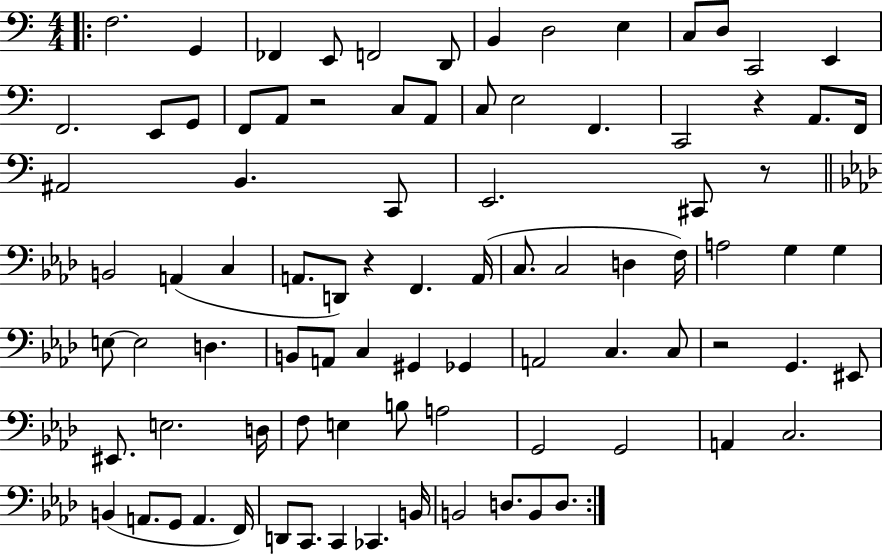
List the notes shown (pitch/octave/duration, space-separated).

F3/h. G2/q Fb2/q E2/e F2/h D2/e B2/q D3/h E3/q C3/e D3/e C2/h E2/q F2/h. E2/e G2/e F2/e A2/e R/h C3/e A2/e C3/e E3/h F2/q. C2/h R/q A2/e. F2/s A#2/h B2/q. C2/e E2/h. C#2/e R/e B2/h A2/q C3/q A2/e. D2/e R/q F2/q. A2/s C3/e. C3/h D3/q F3/s A3/h G3/q G3/q E3/e E3/h D3/q. B2/e A2/e C3/q G#2/q Gb2/q A2/h C3/q. C3/e R/h G2/q. E#2/e E#2/e. E3/h. D3/s F3/e E3/q B3/e A3/h G2/h G2/h A2/q C3/h. B2/q A2/e. G2/e A2/q. F2/s D2/e C2/e. C2/q Cb2/q. B2/s B2/h D3/e. B2/e D3/e.